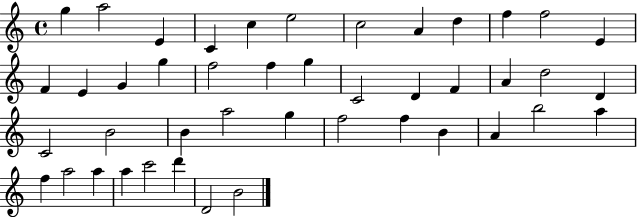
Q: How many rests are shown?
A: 0